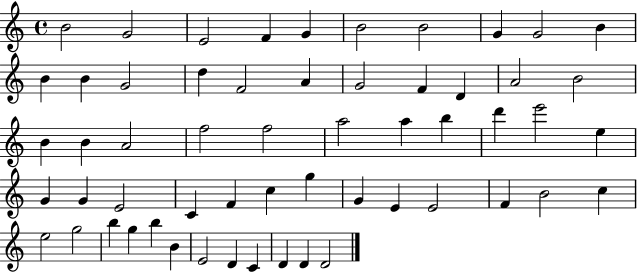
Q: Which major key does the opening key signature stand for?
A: C major